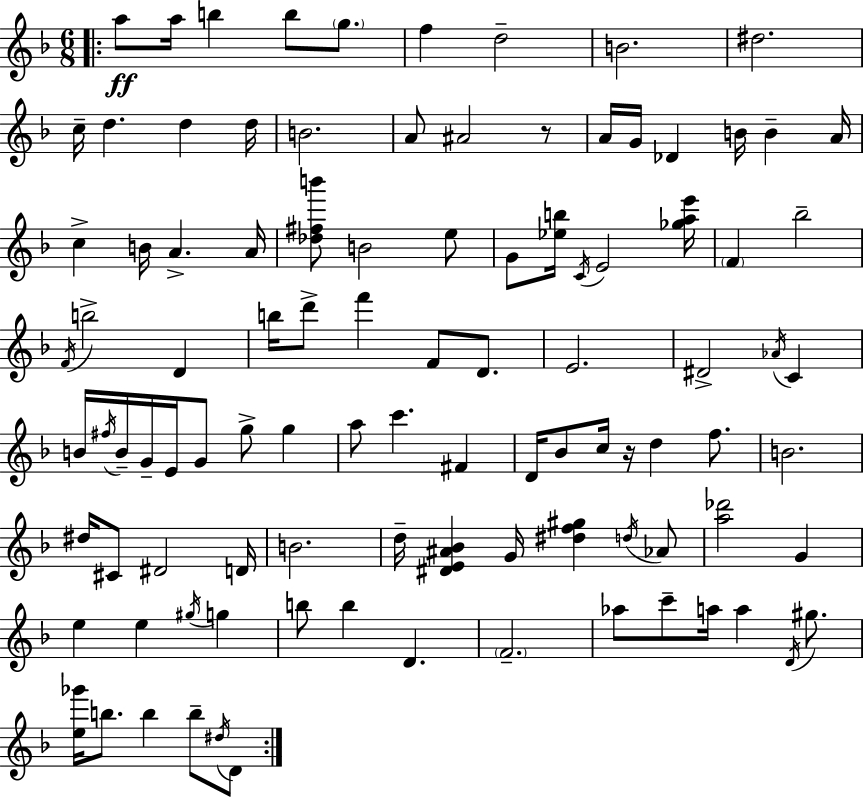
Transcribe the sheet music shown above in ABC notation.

X:1
T:
M:6/8
L:1/8
K:Dm
|: !ff!a a/2 =b2 =b g3/2 | f2 !tenuto!d4 | =B6 | ^d6 |
!tenuto!c/2 d3 d2 d/2 | =B6 | A ^A4 z | A/2 G/2 _D2 =B/2 !tenuto!=B2 A/2 |
!accent!c2 =B/2 !accent!A3 A/2 | [_d^f=b'] =B4 e | G [_e=b]/2 {/C/2} =E4 [_ga=e']/2 | F2 !tenuto!b4 |
{/F/2} !accent!=b4 D2 | =b/2 !accent!d' f'2 F D3/2 | E6 | !accent!^D4 {/_A/2} C2 |
=B/2 {/^f/2} !tenuto!=B/2 !tenuto!G/2 E/2 G !accent!g g2 | a c'3 ^F2 | D/2 B c/2 z/2 d2 f3/2 | =B6 |
^d/2 ^C ^D4 =D/2 | =B6 | !tenuto!d/2 [^DE^AB]2 G/2 [^df^g]2 {/=d/2} _A | [a_d']4 G2 |
e2 e2 {/^g/2} =g2 | =b =b2 D3 | !tenuto!F6 | _a !tenuto!c' =a/2 =a2 {/D/2} ^g3/2 |
[e_g']/2 =b3/2 =b2 !tenuto!=b {/^d/2} =D :|